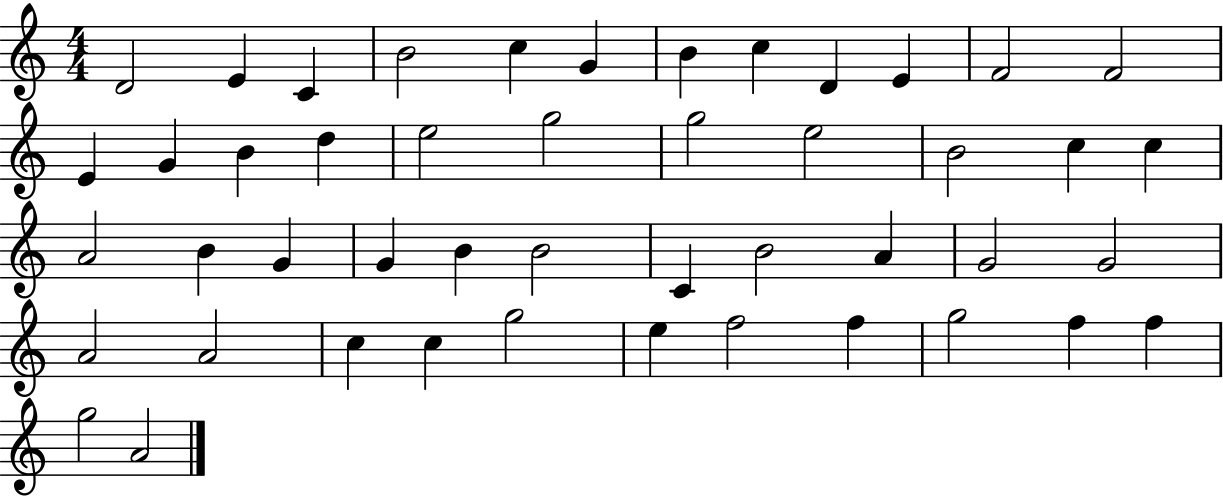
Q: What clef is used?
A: treble